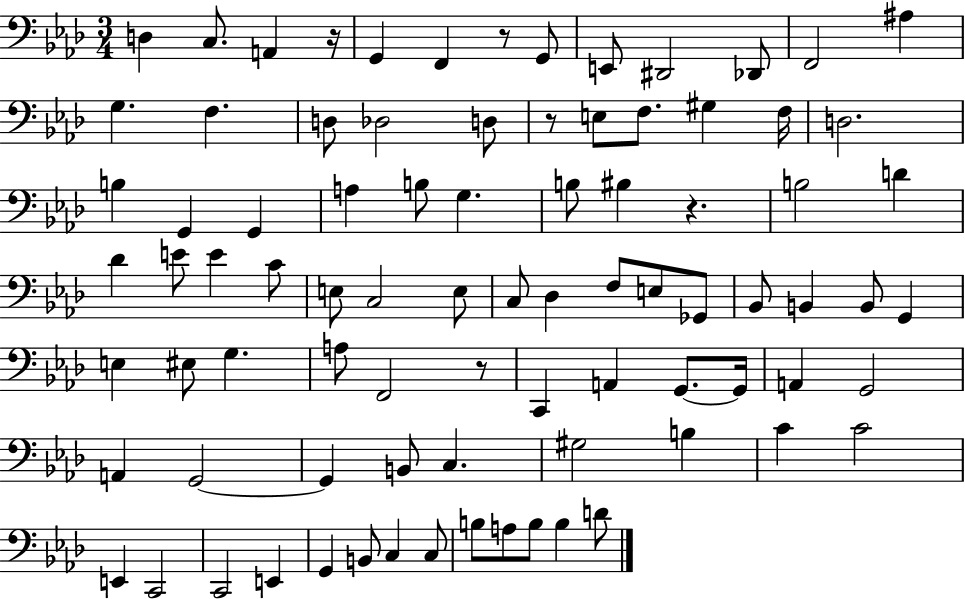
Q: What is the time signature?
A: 3/4